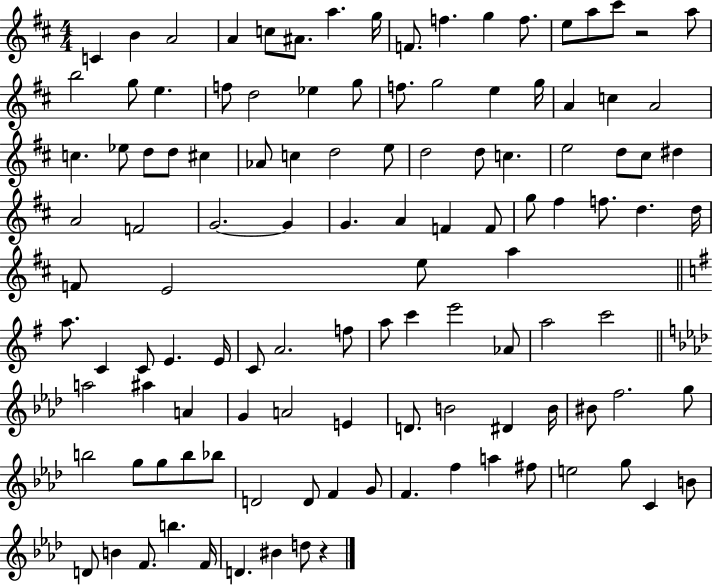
X:1
T:
M:4/4
L:1/8
K:D
=C2 B2 A4 | A2 =c ^A3/2 =a3 g/2 | =F3/2 =f3 g2 =f3/2 | e a c' z4 a |
b4 g e3 | =f d4 _e2 g | =f3/2 g4 e2 g/2 | A2 =c2 A4 |
=c3 _e d d ^c2 | _A =c2 d4 e | d4 d =c3 | e4 d c ^d2 |
A4 =F4 | G6- G2 | G3 A2 =F2 =F | g f2 =f3/2 d3 d/2 |
=F E4 e a2 ||
K:G
a3/2 C2 C E3 E/2 | C A6 =f | a c'2 e'4 _A | a4 c'4 ||
K:Ab
=a4 ^a2 =A2 | G2 =A4 =E2 | =D3/2 =B4 ^D2 =B/2 | ^B f6 g |
=b4 g g =b _b | =D4 =D F2 G | F3 f2 =a2 ^f | =e4 g C2 =B |
=D =B2 F3/2 =b3 F/2 | =D3 ^B2 =d z2 |]